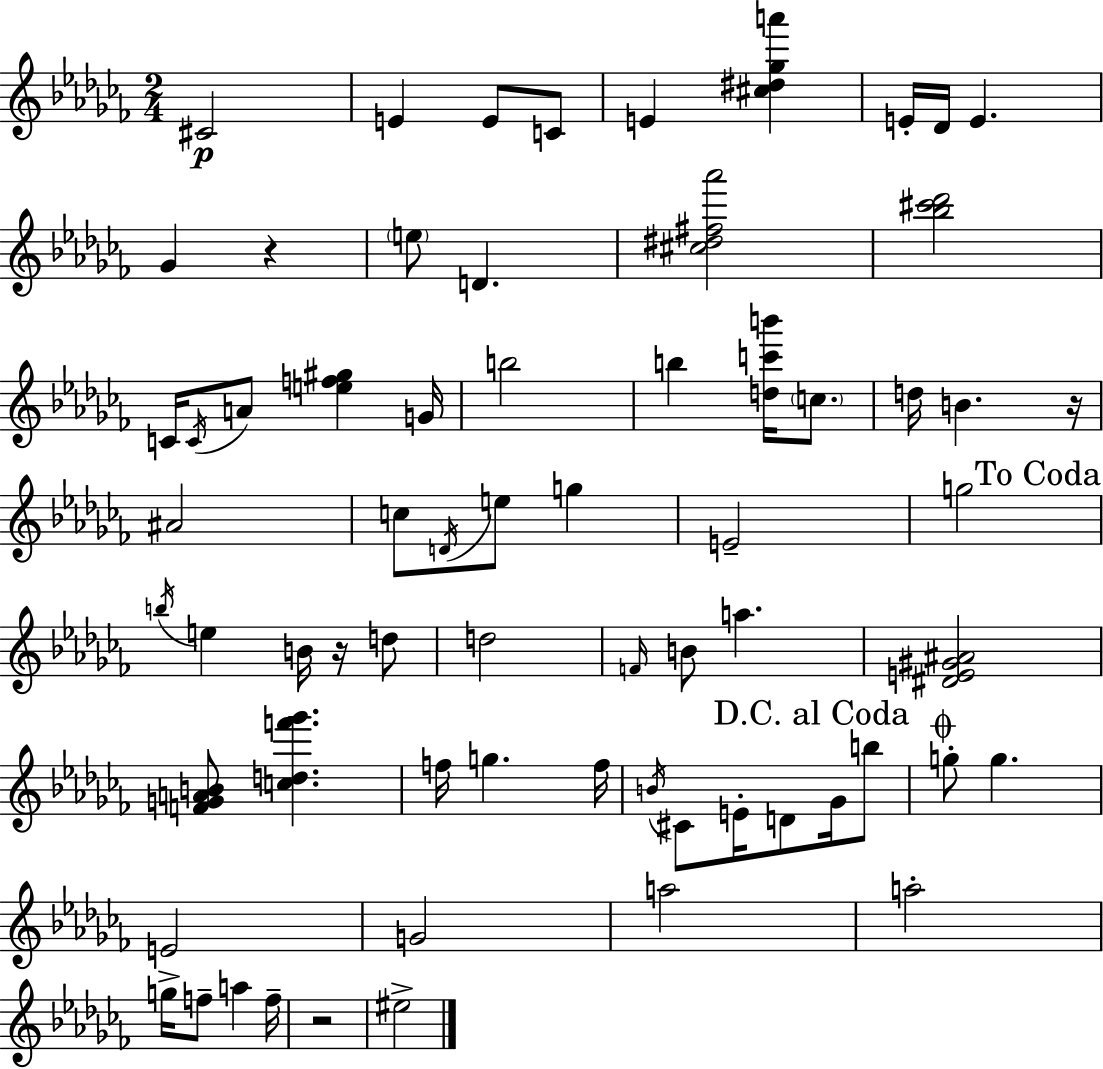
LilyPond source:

{
  \clef treble
  \numericTimeSignature
  \time 2/4
  \key aes \minor
  cis'2\p | e'4 e'8 c'8 | e'4 <cis'' dis'' ges'' a'''>4 | e'16-. des'16 e'4. | \break ges'4 r4 | \parenthesize e''8 d'4. | <cis'' dis'' fis'' aes'''>2 | <bes'' cis''' des'''>2 | \break c'16 \acciaccatura { c'16 } a'8 <e'' f'' gis''>4 g'16 | b''2 | b''4 <d'' c''' b'''>16 \parenthesize c''8. | d''16 b'4. r16 | \break ais'2 | c''8 \acciaccatura { d'16 } e''8 g''4 | e'2-- | g''2 | \break \once \override Score.RehearsalMark.break-visibility = #begin-of-line-invisible \once \override Score.RehearsalMark.self-alignment-X = #RIGHT \mark "To Coda" \acciaccatura { b''16 } e''4 b'16 r16 d''8 | d''2 | \grace { f'16 } b'8 a''4. | <dis' e' gis' ais'>2 | \break <f' g' a' b'>8 <c'' d'' f''' ges'''>4. | f''16 g''4. f''16 | \acciaccatura { b'16 } cis'8 e'16-. d'8 ges'16 b''8 | \once \override Score.RehearsalMark.break-visibility = #begin-of-line-invisible \once \override Score.RehearsalMark.self-alignment-X = #RIGHT \mark "D.C. al Coda" <>^\markup { \musicglyph "scripts.coda" } g''8-. g''4. | \break e'2 | g'2 | a''2 | a''2-. | \break g''16-> f''8-- a''4 f''16-- | r2 | eis''2-> | \bar "|."
}